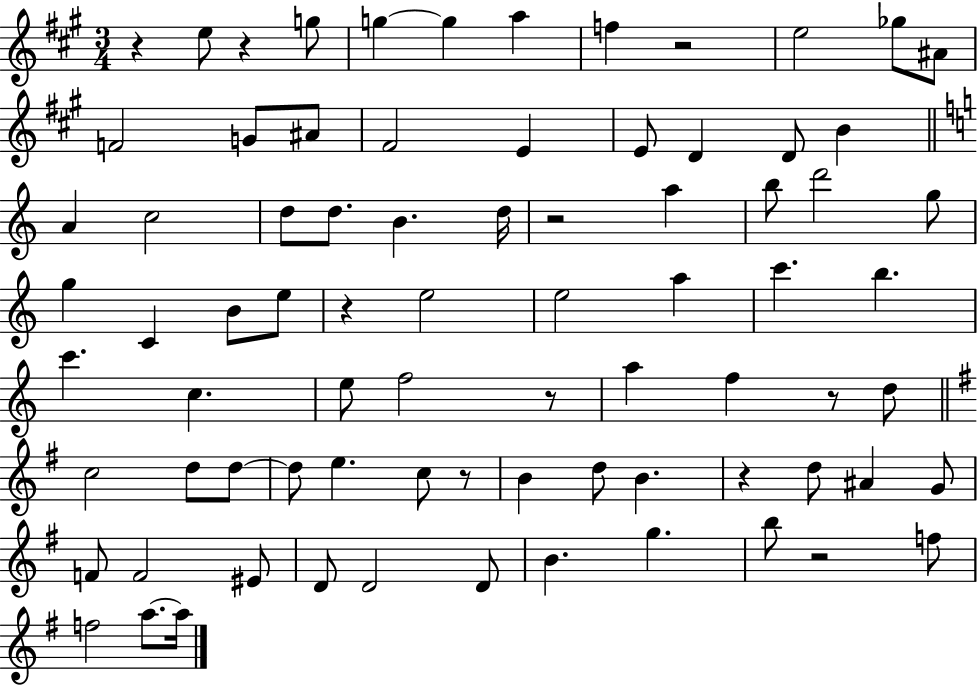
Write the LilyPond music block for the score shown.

{
  \clef treble
  \numericTimeSignature
  \time 3/4
  \key a \major
  r4 e''8 r4 g''8 | g''4~ g''4 a''4 | f''4 r2 | e''2 ges''8 ais'8 | \break f'2 g'8 ais'8 | fis'2 e'4 | e'8 d'4 d'8 b'4 | \bar "||" \break \key c \major a'4 c''2 | d''8 d''8. b'4. d''16 | r2 a''4 | b''8 d'''2 g''8 | \break g''4 c'4 b'8 e''8 | r4 e''2 | e''2 a''4 | c'''4. b''4. | \break c'''4. c''4. | e''8 f''2 r8 | a''4 f''4 r8 d''8 | \bar "||" \break \key e \minor c''2 d''8 d''8~ | d''8 e''4. c''8 r8 | b'4 d''8 b'4. | r4 d''8 ais'4 g'8 | \break f'8 f'2 eis'8 | d'8 d'2 d'8 | b'4. g''4. | b''8 r2 f''8 | \break f''2 a''8.~ a''16 | \bar "|."
}